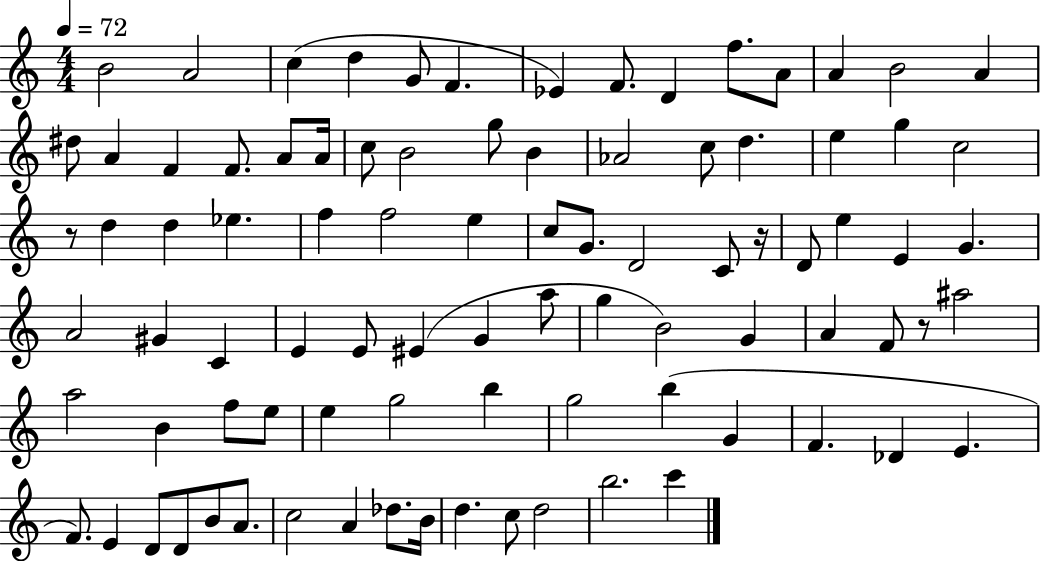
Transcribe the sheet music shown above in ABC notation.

X:1
T:
M:4/4
L:1/8
Q:1/4=72
K:C
B4 A4 | (c2 d2 G F3 | _E2) F3/2 D2 f3/2 A | A2 B4 A2 |
^d A2 F2 F3/2 A A/2 | c B4 g B2 | _A4 c d3 | e2 g2 c4 |
z d2 d2 _e3 | f2 f4 e2 | c G3/2 D4 C z/2 | D e2 E2 G3 |
A4 ^G2 C2 | E2 E (^E2 G2 a | g2 B4) G2 | A2 F z ^a4 |
a4 B2 f e | e2 g4 b2 | g4 (b2 G2 | F3 _D2 E3 |
F3/2) E2 D D B A3/2 | c4 A2 _d3/2 B/2 | d3 c d4 | b6 c'2 |]